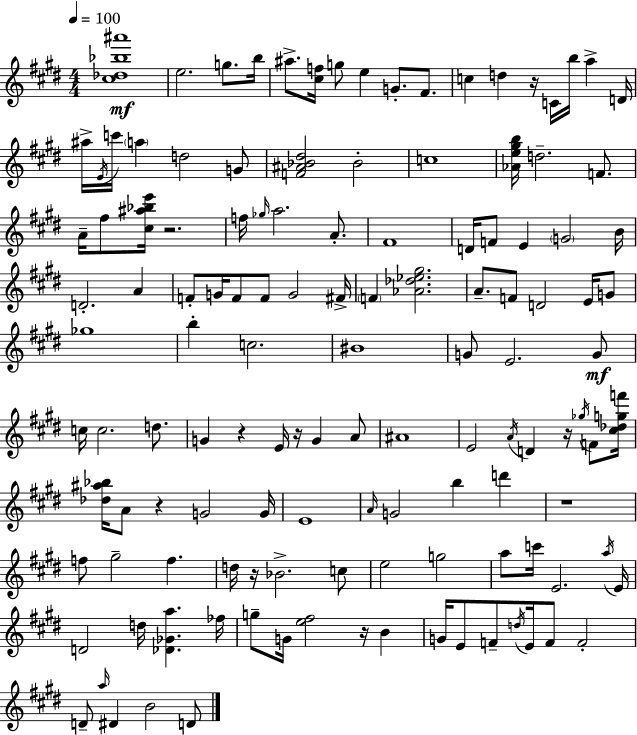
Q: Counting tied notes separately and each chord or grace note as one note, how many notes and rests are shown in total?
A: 128